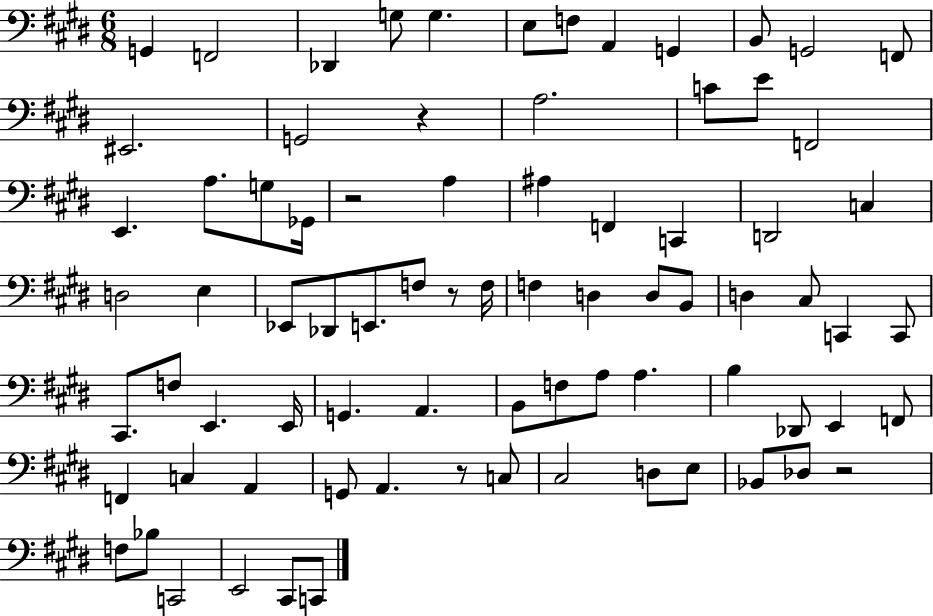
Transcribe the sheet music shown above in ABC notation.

X:1
T:
M:6/8
L:1/8
K:E clef=bass
=G,,2 =F,,4 | _D,,2 =G, =G,3 | E, =F, A,,2 =G,,2 | B,, =G,,4 =F,, |
^E,,6 | =G,,4 z2 | A,6 | =C E =F,,4 |
E,,3 A,3/2 =G, _G,,/2 | z4 A,2 | ^A,2 =F,,2 =C,,2 | =D,,4 =C,2 |
=D,4 E,2 | _E,, _D,, =E,,3/2 =F, z =F,/2 | =F,2 =D,2 =D, B,, | =D,2 C, =C,,2 =C,, |
C,,3/2 =F, E,,3 E,,/2 | =G,,3 A,,3 | B,, =F, A, A,3 | B,2 _D,, E,,2 =F,, |
=F,,2 =C,2 A,,2 | =G,, A,,3 z =C, | C,4 =D, E, | _B,, _D, z4 |
=F, _B, =C,,4 | E,,4 C,, =C,, |]